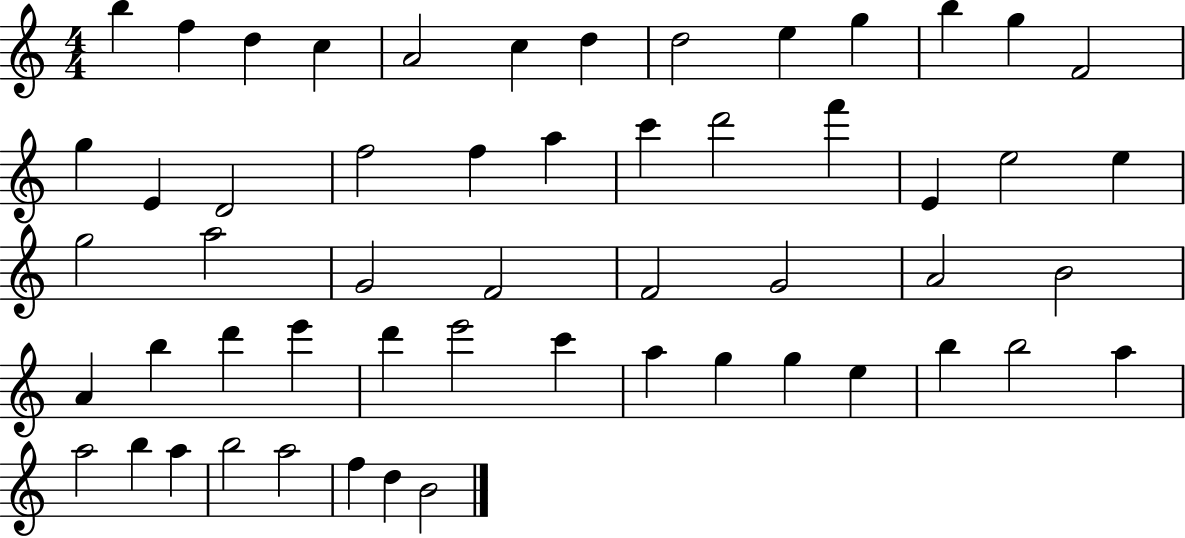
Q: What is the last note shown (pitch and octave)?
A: B4